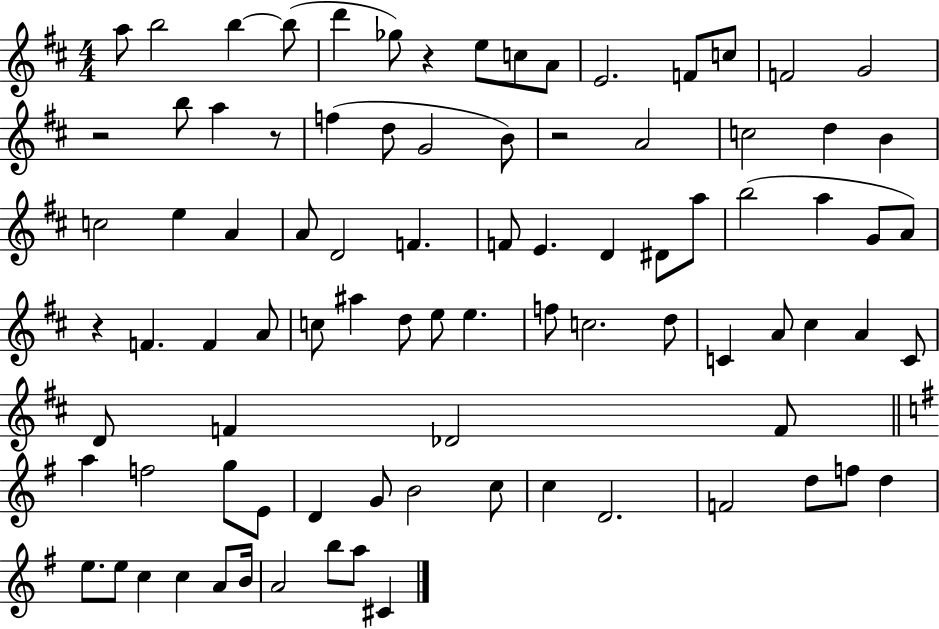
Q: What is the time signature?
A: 4/4